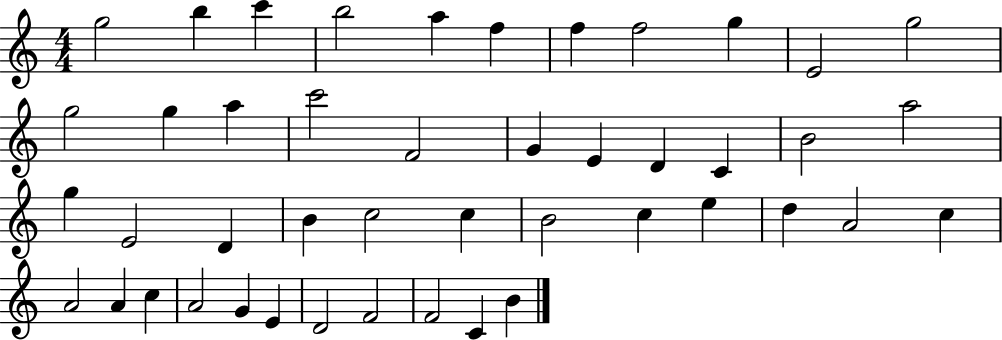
G5/h B5/q C6/q B5/h A5/q F5/q F5/q F5/h G5/q E4/h G5/h G5/h G5/q A5/q C6/h F4/h G4/q E4/q D4/q C4/q B4/h A5/h G5/q E4/h D4/q B4/q C5/h C5/q B4/h C5/q E5/q D5/q A4/h C5/q A4/h A4/q C5/q A4/h G4/q E4/q D4/h F4/h F4/h C4/q B4/q